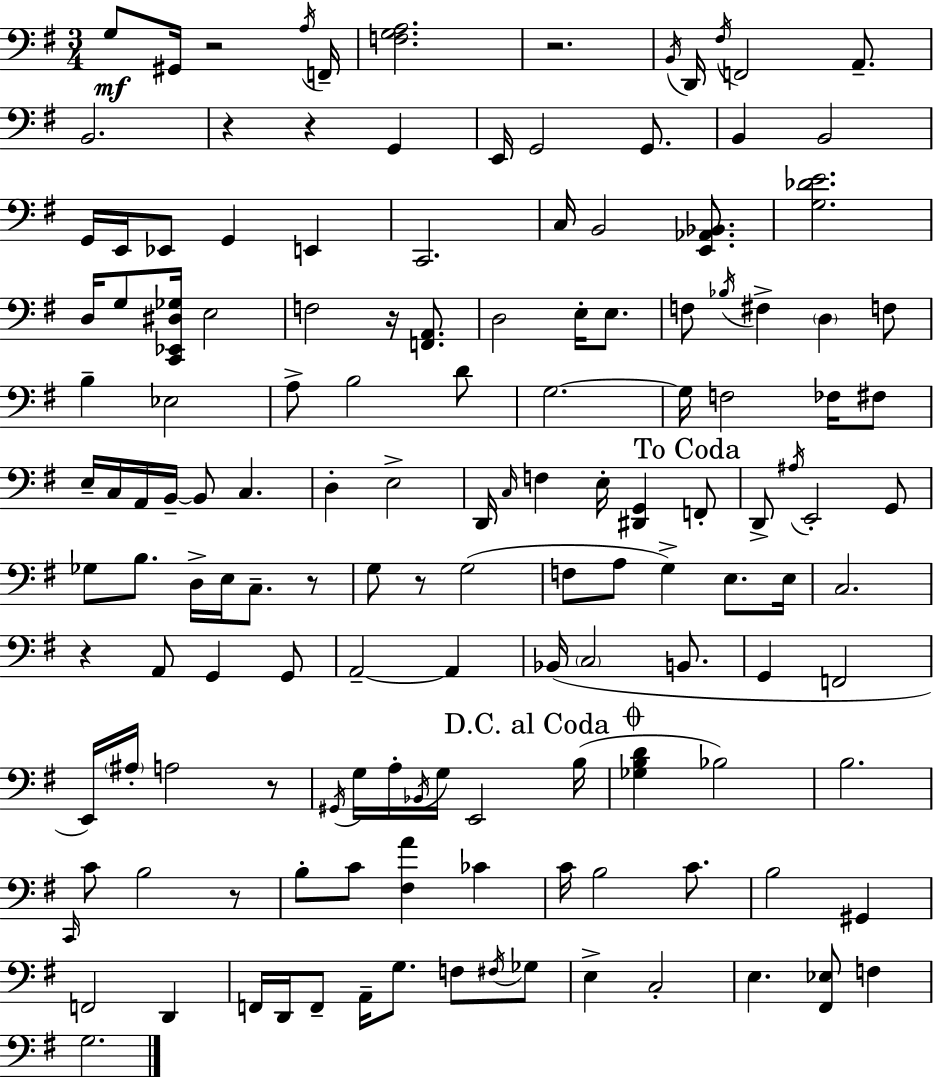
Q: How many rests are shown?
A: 10